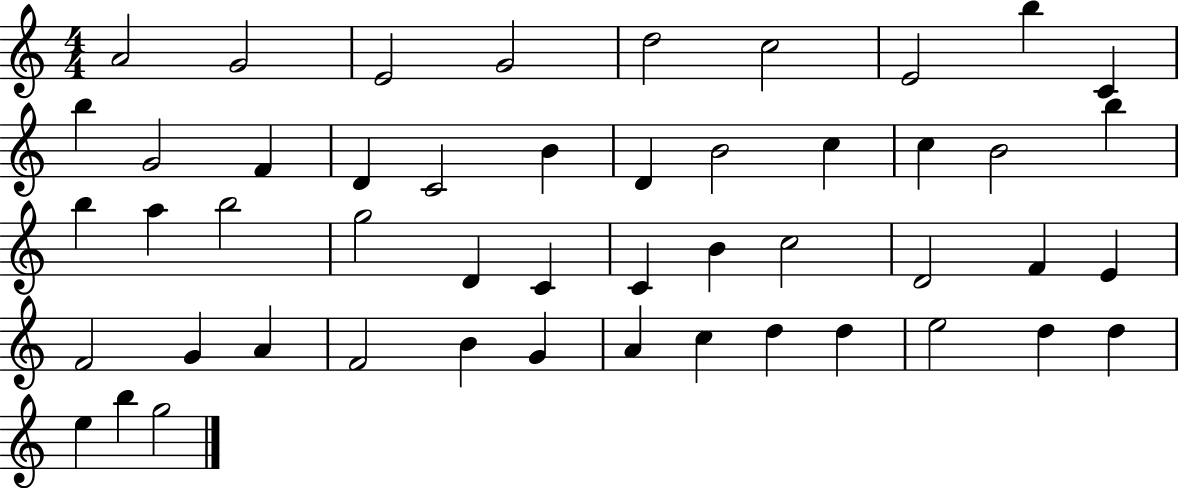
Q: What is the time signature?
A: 4/4